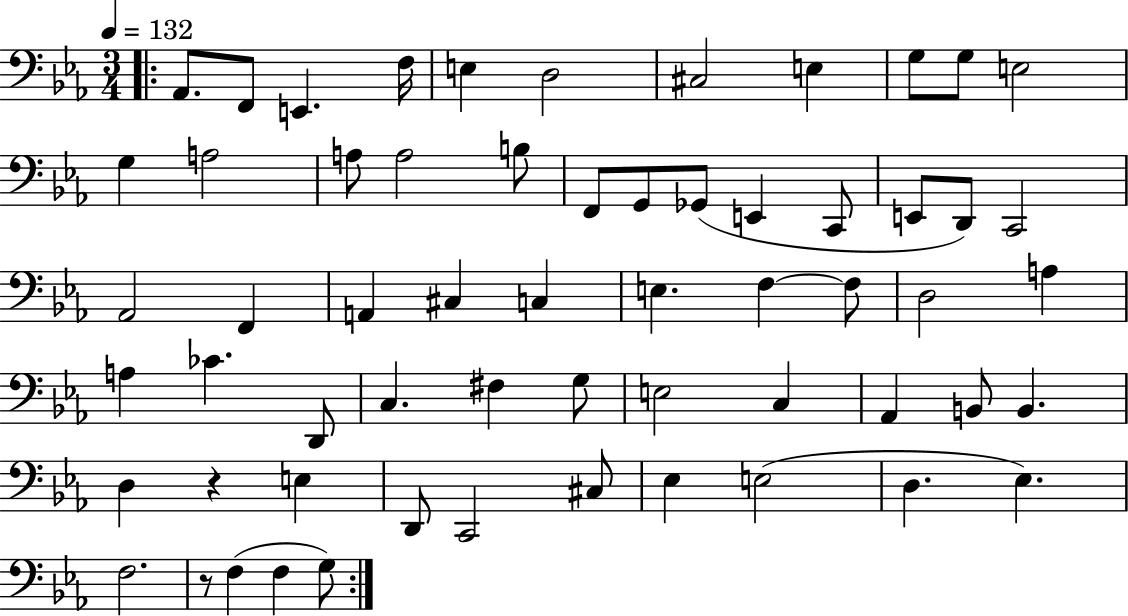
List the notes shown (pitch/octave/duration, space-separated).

Ab2/e. F2/e E2/q. F3/s E3/q D3/h C#3/h E3/q G3/e G3/e E3/h G3/q A3/h A3/e A3/h B3/e F2/e G2/e Gb2/e E2/q C2/e E2/e D2/e C2/h Ab2/h F2/q A2/q C#3/q C3/q E3/q. F3/q F3/e D3/h A3/q A3/q Cb4/q. D2/e C3/q. F#3/q G3/e E3/h C3/q Ab2/q B2/e B2/q. D3/q R/q E3/q D2/e C2/h C#3/e Eb3/q E3/h D3/q. Eb3/q. F3/h. R/e F3/q F3/q G3/e